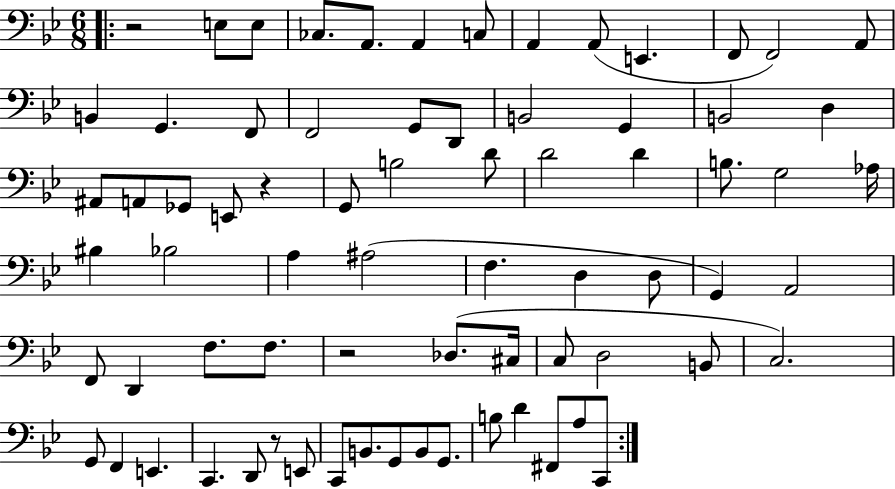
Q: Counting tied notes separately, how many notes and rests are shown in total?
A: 73